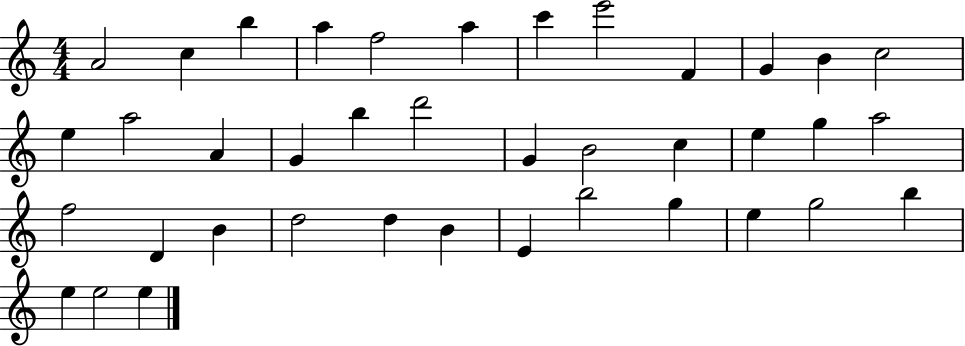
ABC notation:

X:1
T:
M:4/4
L:1/8
K:C
A4 c2 b2 | a2 f4 a2 | c'2 e'4 F2 | G2 B2 c4 |
e2 a4 A2 | G2 b2 d'4 | G2 B4 c2 | e2 g2 a4 |
f4 D2 B2 | d4 d2 B2 | E2 b4 g2 | e2 g4 b2 |
e2 e4 e2 |]